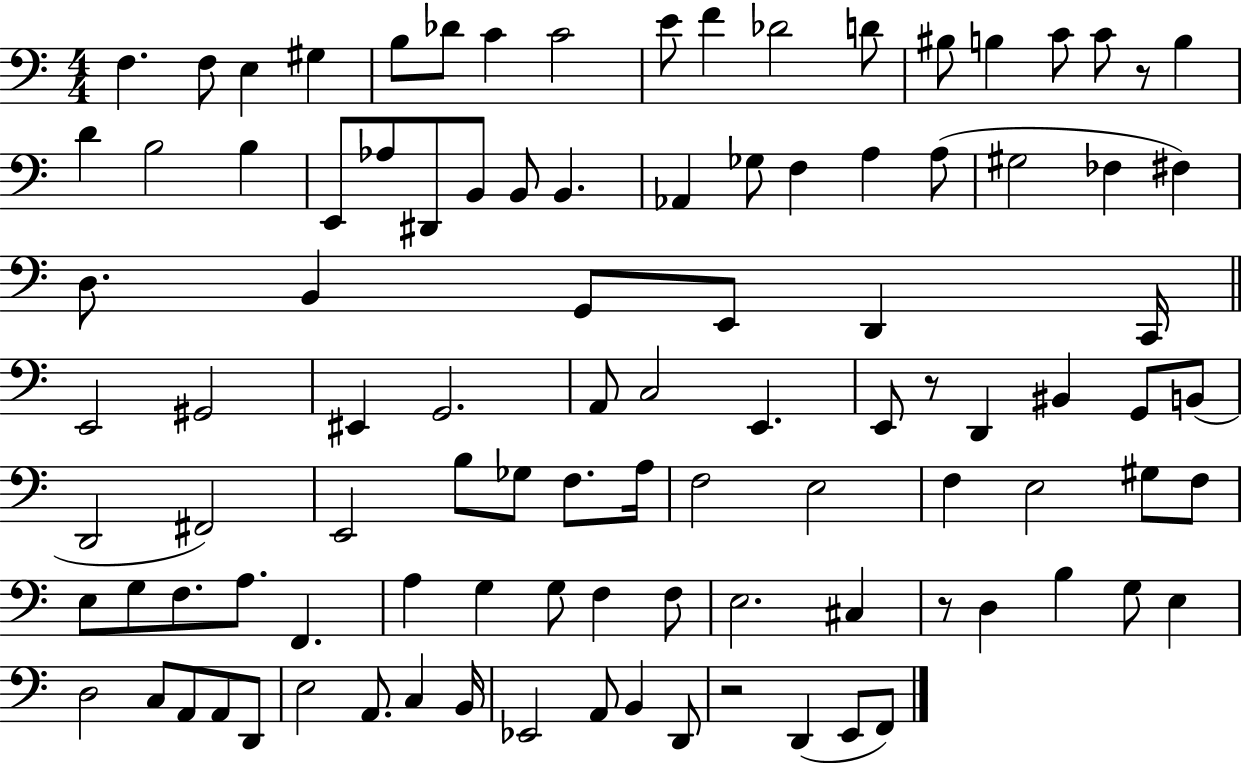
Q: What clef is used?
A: bass